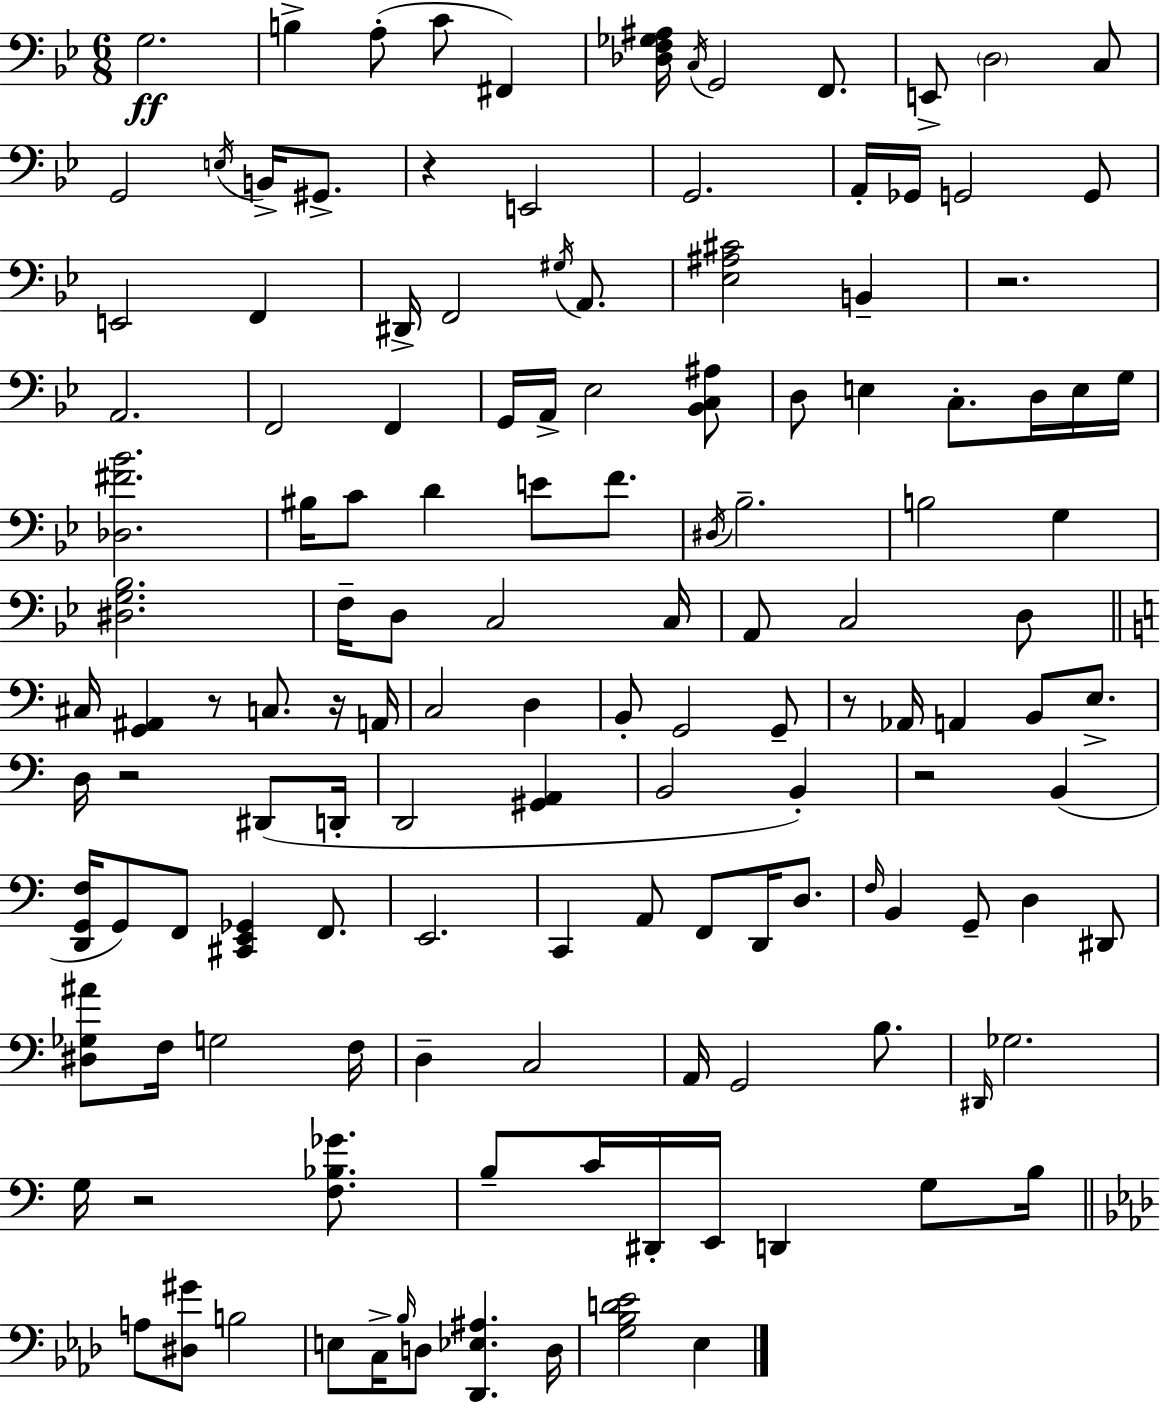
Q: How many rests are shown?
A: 8